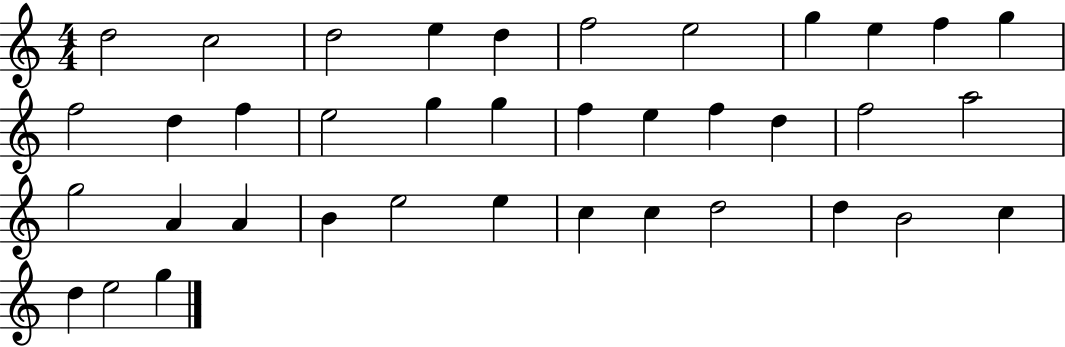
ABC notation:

X:1
T:
M:4/4
L:1/8
K:C
d4 c4 | d4 e2 d2 | f4 e4 | g2 e2 f2 g2 |
f4 d2 f2 | e4 g2 g2 | f2 e2 f2 d2 | f4 a4 |
g4 A2 A2 | B2 e4 e2 | c2 c2 d4 | d2 B4 c2 |
d2 e4 g2 |]